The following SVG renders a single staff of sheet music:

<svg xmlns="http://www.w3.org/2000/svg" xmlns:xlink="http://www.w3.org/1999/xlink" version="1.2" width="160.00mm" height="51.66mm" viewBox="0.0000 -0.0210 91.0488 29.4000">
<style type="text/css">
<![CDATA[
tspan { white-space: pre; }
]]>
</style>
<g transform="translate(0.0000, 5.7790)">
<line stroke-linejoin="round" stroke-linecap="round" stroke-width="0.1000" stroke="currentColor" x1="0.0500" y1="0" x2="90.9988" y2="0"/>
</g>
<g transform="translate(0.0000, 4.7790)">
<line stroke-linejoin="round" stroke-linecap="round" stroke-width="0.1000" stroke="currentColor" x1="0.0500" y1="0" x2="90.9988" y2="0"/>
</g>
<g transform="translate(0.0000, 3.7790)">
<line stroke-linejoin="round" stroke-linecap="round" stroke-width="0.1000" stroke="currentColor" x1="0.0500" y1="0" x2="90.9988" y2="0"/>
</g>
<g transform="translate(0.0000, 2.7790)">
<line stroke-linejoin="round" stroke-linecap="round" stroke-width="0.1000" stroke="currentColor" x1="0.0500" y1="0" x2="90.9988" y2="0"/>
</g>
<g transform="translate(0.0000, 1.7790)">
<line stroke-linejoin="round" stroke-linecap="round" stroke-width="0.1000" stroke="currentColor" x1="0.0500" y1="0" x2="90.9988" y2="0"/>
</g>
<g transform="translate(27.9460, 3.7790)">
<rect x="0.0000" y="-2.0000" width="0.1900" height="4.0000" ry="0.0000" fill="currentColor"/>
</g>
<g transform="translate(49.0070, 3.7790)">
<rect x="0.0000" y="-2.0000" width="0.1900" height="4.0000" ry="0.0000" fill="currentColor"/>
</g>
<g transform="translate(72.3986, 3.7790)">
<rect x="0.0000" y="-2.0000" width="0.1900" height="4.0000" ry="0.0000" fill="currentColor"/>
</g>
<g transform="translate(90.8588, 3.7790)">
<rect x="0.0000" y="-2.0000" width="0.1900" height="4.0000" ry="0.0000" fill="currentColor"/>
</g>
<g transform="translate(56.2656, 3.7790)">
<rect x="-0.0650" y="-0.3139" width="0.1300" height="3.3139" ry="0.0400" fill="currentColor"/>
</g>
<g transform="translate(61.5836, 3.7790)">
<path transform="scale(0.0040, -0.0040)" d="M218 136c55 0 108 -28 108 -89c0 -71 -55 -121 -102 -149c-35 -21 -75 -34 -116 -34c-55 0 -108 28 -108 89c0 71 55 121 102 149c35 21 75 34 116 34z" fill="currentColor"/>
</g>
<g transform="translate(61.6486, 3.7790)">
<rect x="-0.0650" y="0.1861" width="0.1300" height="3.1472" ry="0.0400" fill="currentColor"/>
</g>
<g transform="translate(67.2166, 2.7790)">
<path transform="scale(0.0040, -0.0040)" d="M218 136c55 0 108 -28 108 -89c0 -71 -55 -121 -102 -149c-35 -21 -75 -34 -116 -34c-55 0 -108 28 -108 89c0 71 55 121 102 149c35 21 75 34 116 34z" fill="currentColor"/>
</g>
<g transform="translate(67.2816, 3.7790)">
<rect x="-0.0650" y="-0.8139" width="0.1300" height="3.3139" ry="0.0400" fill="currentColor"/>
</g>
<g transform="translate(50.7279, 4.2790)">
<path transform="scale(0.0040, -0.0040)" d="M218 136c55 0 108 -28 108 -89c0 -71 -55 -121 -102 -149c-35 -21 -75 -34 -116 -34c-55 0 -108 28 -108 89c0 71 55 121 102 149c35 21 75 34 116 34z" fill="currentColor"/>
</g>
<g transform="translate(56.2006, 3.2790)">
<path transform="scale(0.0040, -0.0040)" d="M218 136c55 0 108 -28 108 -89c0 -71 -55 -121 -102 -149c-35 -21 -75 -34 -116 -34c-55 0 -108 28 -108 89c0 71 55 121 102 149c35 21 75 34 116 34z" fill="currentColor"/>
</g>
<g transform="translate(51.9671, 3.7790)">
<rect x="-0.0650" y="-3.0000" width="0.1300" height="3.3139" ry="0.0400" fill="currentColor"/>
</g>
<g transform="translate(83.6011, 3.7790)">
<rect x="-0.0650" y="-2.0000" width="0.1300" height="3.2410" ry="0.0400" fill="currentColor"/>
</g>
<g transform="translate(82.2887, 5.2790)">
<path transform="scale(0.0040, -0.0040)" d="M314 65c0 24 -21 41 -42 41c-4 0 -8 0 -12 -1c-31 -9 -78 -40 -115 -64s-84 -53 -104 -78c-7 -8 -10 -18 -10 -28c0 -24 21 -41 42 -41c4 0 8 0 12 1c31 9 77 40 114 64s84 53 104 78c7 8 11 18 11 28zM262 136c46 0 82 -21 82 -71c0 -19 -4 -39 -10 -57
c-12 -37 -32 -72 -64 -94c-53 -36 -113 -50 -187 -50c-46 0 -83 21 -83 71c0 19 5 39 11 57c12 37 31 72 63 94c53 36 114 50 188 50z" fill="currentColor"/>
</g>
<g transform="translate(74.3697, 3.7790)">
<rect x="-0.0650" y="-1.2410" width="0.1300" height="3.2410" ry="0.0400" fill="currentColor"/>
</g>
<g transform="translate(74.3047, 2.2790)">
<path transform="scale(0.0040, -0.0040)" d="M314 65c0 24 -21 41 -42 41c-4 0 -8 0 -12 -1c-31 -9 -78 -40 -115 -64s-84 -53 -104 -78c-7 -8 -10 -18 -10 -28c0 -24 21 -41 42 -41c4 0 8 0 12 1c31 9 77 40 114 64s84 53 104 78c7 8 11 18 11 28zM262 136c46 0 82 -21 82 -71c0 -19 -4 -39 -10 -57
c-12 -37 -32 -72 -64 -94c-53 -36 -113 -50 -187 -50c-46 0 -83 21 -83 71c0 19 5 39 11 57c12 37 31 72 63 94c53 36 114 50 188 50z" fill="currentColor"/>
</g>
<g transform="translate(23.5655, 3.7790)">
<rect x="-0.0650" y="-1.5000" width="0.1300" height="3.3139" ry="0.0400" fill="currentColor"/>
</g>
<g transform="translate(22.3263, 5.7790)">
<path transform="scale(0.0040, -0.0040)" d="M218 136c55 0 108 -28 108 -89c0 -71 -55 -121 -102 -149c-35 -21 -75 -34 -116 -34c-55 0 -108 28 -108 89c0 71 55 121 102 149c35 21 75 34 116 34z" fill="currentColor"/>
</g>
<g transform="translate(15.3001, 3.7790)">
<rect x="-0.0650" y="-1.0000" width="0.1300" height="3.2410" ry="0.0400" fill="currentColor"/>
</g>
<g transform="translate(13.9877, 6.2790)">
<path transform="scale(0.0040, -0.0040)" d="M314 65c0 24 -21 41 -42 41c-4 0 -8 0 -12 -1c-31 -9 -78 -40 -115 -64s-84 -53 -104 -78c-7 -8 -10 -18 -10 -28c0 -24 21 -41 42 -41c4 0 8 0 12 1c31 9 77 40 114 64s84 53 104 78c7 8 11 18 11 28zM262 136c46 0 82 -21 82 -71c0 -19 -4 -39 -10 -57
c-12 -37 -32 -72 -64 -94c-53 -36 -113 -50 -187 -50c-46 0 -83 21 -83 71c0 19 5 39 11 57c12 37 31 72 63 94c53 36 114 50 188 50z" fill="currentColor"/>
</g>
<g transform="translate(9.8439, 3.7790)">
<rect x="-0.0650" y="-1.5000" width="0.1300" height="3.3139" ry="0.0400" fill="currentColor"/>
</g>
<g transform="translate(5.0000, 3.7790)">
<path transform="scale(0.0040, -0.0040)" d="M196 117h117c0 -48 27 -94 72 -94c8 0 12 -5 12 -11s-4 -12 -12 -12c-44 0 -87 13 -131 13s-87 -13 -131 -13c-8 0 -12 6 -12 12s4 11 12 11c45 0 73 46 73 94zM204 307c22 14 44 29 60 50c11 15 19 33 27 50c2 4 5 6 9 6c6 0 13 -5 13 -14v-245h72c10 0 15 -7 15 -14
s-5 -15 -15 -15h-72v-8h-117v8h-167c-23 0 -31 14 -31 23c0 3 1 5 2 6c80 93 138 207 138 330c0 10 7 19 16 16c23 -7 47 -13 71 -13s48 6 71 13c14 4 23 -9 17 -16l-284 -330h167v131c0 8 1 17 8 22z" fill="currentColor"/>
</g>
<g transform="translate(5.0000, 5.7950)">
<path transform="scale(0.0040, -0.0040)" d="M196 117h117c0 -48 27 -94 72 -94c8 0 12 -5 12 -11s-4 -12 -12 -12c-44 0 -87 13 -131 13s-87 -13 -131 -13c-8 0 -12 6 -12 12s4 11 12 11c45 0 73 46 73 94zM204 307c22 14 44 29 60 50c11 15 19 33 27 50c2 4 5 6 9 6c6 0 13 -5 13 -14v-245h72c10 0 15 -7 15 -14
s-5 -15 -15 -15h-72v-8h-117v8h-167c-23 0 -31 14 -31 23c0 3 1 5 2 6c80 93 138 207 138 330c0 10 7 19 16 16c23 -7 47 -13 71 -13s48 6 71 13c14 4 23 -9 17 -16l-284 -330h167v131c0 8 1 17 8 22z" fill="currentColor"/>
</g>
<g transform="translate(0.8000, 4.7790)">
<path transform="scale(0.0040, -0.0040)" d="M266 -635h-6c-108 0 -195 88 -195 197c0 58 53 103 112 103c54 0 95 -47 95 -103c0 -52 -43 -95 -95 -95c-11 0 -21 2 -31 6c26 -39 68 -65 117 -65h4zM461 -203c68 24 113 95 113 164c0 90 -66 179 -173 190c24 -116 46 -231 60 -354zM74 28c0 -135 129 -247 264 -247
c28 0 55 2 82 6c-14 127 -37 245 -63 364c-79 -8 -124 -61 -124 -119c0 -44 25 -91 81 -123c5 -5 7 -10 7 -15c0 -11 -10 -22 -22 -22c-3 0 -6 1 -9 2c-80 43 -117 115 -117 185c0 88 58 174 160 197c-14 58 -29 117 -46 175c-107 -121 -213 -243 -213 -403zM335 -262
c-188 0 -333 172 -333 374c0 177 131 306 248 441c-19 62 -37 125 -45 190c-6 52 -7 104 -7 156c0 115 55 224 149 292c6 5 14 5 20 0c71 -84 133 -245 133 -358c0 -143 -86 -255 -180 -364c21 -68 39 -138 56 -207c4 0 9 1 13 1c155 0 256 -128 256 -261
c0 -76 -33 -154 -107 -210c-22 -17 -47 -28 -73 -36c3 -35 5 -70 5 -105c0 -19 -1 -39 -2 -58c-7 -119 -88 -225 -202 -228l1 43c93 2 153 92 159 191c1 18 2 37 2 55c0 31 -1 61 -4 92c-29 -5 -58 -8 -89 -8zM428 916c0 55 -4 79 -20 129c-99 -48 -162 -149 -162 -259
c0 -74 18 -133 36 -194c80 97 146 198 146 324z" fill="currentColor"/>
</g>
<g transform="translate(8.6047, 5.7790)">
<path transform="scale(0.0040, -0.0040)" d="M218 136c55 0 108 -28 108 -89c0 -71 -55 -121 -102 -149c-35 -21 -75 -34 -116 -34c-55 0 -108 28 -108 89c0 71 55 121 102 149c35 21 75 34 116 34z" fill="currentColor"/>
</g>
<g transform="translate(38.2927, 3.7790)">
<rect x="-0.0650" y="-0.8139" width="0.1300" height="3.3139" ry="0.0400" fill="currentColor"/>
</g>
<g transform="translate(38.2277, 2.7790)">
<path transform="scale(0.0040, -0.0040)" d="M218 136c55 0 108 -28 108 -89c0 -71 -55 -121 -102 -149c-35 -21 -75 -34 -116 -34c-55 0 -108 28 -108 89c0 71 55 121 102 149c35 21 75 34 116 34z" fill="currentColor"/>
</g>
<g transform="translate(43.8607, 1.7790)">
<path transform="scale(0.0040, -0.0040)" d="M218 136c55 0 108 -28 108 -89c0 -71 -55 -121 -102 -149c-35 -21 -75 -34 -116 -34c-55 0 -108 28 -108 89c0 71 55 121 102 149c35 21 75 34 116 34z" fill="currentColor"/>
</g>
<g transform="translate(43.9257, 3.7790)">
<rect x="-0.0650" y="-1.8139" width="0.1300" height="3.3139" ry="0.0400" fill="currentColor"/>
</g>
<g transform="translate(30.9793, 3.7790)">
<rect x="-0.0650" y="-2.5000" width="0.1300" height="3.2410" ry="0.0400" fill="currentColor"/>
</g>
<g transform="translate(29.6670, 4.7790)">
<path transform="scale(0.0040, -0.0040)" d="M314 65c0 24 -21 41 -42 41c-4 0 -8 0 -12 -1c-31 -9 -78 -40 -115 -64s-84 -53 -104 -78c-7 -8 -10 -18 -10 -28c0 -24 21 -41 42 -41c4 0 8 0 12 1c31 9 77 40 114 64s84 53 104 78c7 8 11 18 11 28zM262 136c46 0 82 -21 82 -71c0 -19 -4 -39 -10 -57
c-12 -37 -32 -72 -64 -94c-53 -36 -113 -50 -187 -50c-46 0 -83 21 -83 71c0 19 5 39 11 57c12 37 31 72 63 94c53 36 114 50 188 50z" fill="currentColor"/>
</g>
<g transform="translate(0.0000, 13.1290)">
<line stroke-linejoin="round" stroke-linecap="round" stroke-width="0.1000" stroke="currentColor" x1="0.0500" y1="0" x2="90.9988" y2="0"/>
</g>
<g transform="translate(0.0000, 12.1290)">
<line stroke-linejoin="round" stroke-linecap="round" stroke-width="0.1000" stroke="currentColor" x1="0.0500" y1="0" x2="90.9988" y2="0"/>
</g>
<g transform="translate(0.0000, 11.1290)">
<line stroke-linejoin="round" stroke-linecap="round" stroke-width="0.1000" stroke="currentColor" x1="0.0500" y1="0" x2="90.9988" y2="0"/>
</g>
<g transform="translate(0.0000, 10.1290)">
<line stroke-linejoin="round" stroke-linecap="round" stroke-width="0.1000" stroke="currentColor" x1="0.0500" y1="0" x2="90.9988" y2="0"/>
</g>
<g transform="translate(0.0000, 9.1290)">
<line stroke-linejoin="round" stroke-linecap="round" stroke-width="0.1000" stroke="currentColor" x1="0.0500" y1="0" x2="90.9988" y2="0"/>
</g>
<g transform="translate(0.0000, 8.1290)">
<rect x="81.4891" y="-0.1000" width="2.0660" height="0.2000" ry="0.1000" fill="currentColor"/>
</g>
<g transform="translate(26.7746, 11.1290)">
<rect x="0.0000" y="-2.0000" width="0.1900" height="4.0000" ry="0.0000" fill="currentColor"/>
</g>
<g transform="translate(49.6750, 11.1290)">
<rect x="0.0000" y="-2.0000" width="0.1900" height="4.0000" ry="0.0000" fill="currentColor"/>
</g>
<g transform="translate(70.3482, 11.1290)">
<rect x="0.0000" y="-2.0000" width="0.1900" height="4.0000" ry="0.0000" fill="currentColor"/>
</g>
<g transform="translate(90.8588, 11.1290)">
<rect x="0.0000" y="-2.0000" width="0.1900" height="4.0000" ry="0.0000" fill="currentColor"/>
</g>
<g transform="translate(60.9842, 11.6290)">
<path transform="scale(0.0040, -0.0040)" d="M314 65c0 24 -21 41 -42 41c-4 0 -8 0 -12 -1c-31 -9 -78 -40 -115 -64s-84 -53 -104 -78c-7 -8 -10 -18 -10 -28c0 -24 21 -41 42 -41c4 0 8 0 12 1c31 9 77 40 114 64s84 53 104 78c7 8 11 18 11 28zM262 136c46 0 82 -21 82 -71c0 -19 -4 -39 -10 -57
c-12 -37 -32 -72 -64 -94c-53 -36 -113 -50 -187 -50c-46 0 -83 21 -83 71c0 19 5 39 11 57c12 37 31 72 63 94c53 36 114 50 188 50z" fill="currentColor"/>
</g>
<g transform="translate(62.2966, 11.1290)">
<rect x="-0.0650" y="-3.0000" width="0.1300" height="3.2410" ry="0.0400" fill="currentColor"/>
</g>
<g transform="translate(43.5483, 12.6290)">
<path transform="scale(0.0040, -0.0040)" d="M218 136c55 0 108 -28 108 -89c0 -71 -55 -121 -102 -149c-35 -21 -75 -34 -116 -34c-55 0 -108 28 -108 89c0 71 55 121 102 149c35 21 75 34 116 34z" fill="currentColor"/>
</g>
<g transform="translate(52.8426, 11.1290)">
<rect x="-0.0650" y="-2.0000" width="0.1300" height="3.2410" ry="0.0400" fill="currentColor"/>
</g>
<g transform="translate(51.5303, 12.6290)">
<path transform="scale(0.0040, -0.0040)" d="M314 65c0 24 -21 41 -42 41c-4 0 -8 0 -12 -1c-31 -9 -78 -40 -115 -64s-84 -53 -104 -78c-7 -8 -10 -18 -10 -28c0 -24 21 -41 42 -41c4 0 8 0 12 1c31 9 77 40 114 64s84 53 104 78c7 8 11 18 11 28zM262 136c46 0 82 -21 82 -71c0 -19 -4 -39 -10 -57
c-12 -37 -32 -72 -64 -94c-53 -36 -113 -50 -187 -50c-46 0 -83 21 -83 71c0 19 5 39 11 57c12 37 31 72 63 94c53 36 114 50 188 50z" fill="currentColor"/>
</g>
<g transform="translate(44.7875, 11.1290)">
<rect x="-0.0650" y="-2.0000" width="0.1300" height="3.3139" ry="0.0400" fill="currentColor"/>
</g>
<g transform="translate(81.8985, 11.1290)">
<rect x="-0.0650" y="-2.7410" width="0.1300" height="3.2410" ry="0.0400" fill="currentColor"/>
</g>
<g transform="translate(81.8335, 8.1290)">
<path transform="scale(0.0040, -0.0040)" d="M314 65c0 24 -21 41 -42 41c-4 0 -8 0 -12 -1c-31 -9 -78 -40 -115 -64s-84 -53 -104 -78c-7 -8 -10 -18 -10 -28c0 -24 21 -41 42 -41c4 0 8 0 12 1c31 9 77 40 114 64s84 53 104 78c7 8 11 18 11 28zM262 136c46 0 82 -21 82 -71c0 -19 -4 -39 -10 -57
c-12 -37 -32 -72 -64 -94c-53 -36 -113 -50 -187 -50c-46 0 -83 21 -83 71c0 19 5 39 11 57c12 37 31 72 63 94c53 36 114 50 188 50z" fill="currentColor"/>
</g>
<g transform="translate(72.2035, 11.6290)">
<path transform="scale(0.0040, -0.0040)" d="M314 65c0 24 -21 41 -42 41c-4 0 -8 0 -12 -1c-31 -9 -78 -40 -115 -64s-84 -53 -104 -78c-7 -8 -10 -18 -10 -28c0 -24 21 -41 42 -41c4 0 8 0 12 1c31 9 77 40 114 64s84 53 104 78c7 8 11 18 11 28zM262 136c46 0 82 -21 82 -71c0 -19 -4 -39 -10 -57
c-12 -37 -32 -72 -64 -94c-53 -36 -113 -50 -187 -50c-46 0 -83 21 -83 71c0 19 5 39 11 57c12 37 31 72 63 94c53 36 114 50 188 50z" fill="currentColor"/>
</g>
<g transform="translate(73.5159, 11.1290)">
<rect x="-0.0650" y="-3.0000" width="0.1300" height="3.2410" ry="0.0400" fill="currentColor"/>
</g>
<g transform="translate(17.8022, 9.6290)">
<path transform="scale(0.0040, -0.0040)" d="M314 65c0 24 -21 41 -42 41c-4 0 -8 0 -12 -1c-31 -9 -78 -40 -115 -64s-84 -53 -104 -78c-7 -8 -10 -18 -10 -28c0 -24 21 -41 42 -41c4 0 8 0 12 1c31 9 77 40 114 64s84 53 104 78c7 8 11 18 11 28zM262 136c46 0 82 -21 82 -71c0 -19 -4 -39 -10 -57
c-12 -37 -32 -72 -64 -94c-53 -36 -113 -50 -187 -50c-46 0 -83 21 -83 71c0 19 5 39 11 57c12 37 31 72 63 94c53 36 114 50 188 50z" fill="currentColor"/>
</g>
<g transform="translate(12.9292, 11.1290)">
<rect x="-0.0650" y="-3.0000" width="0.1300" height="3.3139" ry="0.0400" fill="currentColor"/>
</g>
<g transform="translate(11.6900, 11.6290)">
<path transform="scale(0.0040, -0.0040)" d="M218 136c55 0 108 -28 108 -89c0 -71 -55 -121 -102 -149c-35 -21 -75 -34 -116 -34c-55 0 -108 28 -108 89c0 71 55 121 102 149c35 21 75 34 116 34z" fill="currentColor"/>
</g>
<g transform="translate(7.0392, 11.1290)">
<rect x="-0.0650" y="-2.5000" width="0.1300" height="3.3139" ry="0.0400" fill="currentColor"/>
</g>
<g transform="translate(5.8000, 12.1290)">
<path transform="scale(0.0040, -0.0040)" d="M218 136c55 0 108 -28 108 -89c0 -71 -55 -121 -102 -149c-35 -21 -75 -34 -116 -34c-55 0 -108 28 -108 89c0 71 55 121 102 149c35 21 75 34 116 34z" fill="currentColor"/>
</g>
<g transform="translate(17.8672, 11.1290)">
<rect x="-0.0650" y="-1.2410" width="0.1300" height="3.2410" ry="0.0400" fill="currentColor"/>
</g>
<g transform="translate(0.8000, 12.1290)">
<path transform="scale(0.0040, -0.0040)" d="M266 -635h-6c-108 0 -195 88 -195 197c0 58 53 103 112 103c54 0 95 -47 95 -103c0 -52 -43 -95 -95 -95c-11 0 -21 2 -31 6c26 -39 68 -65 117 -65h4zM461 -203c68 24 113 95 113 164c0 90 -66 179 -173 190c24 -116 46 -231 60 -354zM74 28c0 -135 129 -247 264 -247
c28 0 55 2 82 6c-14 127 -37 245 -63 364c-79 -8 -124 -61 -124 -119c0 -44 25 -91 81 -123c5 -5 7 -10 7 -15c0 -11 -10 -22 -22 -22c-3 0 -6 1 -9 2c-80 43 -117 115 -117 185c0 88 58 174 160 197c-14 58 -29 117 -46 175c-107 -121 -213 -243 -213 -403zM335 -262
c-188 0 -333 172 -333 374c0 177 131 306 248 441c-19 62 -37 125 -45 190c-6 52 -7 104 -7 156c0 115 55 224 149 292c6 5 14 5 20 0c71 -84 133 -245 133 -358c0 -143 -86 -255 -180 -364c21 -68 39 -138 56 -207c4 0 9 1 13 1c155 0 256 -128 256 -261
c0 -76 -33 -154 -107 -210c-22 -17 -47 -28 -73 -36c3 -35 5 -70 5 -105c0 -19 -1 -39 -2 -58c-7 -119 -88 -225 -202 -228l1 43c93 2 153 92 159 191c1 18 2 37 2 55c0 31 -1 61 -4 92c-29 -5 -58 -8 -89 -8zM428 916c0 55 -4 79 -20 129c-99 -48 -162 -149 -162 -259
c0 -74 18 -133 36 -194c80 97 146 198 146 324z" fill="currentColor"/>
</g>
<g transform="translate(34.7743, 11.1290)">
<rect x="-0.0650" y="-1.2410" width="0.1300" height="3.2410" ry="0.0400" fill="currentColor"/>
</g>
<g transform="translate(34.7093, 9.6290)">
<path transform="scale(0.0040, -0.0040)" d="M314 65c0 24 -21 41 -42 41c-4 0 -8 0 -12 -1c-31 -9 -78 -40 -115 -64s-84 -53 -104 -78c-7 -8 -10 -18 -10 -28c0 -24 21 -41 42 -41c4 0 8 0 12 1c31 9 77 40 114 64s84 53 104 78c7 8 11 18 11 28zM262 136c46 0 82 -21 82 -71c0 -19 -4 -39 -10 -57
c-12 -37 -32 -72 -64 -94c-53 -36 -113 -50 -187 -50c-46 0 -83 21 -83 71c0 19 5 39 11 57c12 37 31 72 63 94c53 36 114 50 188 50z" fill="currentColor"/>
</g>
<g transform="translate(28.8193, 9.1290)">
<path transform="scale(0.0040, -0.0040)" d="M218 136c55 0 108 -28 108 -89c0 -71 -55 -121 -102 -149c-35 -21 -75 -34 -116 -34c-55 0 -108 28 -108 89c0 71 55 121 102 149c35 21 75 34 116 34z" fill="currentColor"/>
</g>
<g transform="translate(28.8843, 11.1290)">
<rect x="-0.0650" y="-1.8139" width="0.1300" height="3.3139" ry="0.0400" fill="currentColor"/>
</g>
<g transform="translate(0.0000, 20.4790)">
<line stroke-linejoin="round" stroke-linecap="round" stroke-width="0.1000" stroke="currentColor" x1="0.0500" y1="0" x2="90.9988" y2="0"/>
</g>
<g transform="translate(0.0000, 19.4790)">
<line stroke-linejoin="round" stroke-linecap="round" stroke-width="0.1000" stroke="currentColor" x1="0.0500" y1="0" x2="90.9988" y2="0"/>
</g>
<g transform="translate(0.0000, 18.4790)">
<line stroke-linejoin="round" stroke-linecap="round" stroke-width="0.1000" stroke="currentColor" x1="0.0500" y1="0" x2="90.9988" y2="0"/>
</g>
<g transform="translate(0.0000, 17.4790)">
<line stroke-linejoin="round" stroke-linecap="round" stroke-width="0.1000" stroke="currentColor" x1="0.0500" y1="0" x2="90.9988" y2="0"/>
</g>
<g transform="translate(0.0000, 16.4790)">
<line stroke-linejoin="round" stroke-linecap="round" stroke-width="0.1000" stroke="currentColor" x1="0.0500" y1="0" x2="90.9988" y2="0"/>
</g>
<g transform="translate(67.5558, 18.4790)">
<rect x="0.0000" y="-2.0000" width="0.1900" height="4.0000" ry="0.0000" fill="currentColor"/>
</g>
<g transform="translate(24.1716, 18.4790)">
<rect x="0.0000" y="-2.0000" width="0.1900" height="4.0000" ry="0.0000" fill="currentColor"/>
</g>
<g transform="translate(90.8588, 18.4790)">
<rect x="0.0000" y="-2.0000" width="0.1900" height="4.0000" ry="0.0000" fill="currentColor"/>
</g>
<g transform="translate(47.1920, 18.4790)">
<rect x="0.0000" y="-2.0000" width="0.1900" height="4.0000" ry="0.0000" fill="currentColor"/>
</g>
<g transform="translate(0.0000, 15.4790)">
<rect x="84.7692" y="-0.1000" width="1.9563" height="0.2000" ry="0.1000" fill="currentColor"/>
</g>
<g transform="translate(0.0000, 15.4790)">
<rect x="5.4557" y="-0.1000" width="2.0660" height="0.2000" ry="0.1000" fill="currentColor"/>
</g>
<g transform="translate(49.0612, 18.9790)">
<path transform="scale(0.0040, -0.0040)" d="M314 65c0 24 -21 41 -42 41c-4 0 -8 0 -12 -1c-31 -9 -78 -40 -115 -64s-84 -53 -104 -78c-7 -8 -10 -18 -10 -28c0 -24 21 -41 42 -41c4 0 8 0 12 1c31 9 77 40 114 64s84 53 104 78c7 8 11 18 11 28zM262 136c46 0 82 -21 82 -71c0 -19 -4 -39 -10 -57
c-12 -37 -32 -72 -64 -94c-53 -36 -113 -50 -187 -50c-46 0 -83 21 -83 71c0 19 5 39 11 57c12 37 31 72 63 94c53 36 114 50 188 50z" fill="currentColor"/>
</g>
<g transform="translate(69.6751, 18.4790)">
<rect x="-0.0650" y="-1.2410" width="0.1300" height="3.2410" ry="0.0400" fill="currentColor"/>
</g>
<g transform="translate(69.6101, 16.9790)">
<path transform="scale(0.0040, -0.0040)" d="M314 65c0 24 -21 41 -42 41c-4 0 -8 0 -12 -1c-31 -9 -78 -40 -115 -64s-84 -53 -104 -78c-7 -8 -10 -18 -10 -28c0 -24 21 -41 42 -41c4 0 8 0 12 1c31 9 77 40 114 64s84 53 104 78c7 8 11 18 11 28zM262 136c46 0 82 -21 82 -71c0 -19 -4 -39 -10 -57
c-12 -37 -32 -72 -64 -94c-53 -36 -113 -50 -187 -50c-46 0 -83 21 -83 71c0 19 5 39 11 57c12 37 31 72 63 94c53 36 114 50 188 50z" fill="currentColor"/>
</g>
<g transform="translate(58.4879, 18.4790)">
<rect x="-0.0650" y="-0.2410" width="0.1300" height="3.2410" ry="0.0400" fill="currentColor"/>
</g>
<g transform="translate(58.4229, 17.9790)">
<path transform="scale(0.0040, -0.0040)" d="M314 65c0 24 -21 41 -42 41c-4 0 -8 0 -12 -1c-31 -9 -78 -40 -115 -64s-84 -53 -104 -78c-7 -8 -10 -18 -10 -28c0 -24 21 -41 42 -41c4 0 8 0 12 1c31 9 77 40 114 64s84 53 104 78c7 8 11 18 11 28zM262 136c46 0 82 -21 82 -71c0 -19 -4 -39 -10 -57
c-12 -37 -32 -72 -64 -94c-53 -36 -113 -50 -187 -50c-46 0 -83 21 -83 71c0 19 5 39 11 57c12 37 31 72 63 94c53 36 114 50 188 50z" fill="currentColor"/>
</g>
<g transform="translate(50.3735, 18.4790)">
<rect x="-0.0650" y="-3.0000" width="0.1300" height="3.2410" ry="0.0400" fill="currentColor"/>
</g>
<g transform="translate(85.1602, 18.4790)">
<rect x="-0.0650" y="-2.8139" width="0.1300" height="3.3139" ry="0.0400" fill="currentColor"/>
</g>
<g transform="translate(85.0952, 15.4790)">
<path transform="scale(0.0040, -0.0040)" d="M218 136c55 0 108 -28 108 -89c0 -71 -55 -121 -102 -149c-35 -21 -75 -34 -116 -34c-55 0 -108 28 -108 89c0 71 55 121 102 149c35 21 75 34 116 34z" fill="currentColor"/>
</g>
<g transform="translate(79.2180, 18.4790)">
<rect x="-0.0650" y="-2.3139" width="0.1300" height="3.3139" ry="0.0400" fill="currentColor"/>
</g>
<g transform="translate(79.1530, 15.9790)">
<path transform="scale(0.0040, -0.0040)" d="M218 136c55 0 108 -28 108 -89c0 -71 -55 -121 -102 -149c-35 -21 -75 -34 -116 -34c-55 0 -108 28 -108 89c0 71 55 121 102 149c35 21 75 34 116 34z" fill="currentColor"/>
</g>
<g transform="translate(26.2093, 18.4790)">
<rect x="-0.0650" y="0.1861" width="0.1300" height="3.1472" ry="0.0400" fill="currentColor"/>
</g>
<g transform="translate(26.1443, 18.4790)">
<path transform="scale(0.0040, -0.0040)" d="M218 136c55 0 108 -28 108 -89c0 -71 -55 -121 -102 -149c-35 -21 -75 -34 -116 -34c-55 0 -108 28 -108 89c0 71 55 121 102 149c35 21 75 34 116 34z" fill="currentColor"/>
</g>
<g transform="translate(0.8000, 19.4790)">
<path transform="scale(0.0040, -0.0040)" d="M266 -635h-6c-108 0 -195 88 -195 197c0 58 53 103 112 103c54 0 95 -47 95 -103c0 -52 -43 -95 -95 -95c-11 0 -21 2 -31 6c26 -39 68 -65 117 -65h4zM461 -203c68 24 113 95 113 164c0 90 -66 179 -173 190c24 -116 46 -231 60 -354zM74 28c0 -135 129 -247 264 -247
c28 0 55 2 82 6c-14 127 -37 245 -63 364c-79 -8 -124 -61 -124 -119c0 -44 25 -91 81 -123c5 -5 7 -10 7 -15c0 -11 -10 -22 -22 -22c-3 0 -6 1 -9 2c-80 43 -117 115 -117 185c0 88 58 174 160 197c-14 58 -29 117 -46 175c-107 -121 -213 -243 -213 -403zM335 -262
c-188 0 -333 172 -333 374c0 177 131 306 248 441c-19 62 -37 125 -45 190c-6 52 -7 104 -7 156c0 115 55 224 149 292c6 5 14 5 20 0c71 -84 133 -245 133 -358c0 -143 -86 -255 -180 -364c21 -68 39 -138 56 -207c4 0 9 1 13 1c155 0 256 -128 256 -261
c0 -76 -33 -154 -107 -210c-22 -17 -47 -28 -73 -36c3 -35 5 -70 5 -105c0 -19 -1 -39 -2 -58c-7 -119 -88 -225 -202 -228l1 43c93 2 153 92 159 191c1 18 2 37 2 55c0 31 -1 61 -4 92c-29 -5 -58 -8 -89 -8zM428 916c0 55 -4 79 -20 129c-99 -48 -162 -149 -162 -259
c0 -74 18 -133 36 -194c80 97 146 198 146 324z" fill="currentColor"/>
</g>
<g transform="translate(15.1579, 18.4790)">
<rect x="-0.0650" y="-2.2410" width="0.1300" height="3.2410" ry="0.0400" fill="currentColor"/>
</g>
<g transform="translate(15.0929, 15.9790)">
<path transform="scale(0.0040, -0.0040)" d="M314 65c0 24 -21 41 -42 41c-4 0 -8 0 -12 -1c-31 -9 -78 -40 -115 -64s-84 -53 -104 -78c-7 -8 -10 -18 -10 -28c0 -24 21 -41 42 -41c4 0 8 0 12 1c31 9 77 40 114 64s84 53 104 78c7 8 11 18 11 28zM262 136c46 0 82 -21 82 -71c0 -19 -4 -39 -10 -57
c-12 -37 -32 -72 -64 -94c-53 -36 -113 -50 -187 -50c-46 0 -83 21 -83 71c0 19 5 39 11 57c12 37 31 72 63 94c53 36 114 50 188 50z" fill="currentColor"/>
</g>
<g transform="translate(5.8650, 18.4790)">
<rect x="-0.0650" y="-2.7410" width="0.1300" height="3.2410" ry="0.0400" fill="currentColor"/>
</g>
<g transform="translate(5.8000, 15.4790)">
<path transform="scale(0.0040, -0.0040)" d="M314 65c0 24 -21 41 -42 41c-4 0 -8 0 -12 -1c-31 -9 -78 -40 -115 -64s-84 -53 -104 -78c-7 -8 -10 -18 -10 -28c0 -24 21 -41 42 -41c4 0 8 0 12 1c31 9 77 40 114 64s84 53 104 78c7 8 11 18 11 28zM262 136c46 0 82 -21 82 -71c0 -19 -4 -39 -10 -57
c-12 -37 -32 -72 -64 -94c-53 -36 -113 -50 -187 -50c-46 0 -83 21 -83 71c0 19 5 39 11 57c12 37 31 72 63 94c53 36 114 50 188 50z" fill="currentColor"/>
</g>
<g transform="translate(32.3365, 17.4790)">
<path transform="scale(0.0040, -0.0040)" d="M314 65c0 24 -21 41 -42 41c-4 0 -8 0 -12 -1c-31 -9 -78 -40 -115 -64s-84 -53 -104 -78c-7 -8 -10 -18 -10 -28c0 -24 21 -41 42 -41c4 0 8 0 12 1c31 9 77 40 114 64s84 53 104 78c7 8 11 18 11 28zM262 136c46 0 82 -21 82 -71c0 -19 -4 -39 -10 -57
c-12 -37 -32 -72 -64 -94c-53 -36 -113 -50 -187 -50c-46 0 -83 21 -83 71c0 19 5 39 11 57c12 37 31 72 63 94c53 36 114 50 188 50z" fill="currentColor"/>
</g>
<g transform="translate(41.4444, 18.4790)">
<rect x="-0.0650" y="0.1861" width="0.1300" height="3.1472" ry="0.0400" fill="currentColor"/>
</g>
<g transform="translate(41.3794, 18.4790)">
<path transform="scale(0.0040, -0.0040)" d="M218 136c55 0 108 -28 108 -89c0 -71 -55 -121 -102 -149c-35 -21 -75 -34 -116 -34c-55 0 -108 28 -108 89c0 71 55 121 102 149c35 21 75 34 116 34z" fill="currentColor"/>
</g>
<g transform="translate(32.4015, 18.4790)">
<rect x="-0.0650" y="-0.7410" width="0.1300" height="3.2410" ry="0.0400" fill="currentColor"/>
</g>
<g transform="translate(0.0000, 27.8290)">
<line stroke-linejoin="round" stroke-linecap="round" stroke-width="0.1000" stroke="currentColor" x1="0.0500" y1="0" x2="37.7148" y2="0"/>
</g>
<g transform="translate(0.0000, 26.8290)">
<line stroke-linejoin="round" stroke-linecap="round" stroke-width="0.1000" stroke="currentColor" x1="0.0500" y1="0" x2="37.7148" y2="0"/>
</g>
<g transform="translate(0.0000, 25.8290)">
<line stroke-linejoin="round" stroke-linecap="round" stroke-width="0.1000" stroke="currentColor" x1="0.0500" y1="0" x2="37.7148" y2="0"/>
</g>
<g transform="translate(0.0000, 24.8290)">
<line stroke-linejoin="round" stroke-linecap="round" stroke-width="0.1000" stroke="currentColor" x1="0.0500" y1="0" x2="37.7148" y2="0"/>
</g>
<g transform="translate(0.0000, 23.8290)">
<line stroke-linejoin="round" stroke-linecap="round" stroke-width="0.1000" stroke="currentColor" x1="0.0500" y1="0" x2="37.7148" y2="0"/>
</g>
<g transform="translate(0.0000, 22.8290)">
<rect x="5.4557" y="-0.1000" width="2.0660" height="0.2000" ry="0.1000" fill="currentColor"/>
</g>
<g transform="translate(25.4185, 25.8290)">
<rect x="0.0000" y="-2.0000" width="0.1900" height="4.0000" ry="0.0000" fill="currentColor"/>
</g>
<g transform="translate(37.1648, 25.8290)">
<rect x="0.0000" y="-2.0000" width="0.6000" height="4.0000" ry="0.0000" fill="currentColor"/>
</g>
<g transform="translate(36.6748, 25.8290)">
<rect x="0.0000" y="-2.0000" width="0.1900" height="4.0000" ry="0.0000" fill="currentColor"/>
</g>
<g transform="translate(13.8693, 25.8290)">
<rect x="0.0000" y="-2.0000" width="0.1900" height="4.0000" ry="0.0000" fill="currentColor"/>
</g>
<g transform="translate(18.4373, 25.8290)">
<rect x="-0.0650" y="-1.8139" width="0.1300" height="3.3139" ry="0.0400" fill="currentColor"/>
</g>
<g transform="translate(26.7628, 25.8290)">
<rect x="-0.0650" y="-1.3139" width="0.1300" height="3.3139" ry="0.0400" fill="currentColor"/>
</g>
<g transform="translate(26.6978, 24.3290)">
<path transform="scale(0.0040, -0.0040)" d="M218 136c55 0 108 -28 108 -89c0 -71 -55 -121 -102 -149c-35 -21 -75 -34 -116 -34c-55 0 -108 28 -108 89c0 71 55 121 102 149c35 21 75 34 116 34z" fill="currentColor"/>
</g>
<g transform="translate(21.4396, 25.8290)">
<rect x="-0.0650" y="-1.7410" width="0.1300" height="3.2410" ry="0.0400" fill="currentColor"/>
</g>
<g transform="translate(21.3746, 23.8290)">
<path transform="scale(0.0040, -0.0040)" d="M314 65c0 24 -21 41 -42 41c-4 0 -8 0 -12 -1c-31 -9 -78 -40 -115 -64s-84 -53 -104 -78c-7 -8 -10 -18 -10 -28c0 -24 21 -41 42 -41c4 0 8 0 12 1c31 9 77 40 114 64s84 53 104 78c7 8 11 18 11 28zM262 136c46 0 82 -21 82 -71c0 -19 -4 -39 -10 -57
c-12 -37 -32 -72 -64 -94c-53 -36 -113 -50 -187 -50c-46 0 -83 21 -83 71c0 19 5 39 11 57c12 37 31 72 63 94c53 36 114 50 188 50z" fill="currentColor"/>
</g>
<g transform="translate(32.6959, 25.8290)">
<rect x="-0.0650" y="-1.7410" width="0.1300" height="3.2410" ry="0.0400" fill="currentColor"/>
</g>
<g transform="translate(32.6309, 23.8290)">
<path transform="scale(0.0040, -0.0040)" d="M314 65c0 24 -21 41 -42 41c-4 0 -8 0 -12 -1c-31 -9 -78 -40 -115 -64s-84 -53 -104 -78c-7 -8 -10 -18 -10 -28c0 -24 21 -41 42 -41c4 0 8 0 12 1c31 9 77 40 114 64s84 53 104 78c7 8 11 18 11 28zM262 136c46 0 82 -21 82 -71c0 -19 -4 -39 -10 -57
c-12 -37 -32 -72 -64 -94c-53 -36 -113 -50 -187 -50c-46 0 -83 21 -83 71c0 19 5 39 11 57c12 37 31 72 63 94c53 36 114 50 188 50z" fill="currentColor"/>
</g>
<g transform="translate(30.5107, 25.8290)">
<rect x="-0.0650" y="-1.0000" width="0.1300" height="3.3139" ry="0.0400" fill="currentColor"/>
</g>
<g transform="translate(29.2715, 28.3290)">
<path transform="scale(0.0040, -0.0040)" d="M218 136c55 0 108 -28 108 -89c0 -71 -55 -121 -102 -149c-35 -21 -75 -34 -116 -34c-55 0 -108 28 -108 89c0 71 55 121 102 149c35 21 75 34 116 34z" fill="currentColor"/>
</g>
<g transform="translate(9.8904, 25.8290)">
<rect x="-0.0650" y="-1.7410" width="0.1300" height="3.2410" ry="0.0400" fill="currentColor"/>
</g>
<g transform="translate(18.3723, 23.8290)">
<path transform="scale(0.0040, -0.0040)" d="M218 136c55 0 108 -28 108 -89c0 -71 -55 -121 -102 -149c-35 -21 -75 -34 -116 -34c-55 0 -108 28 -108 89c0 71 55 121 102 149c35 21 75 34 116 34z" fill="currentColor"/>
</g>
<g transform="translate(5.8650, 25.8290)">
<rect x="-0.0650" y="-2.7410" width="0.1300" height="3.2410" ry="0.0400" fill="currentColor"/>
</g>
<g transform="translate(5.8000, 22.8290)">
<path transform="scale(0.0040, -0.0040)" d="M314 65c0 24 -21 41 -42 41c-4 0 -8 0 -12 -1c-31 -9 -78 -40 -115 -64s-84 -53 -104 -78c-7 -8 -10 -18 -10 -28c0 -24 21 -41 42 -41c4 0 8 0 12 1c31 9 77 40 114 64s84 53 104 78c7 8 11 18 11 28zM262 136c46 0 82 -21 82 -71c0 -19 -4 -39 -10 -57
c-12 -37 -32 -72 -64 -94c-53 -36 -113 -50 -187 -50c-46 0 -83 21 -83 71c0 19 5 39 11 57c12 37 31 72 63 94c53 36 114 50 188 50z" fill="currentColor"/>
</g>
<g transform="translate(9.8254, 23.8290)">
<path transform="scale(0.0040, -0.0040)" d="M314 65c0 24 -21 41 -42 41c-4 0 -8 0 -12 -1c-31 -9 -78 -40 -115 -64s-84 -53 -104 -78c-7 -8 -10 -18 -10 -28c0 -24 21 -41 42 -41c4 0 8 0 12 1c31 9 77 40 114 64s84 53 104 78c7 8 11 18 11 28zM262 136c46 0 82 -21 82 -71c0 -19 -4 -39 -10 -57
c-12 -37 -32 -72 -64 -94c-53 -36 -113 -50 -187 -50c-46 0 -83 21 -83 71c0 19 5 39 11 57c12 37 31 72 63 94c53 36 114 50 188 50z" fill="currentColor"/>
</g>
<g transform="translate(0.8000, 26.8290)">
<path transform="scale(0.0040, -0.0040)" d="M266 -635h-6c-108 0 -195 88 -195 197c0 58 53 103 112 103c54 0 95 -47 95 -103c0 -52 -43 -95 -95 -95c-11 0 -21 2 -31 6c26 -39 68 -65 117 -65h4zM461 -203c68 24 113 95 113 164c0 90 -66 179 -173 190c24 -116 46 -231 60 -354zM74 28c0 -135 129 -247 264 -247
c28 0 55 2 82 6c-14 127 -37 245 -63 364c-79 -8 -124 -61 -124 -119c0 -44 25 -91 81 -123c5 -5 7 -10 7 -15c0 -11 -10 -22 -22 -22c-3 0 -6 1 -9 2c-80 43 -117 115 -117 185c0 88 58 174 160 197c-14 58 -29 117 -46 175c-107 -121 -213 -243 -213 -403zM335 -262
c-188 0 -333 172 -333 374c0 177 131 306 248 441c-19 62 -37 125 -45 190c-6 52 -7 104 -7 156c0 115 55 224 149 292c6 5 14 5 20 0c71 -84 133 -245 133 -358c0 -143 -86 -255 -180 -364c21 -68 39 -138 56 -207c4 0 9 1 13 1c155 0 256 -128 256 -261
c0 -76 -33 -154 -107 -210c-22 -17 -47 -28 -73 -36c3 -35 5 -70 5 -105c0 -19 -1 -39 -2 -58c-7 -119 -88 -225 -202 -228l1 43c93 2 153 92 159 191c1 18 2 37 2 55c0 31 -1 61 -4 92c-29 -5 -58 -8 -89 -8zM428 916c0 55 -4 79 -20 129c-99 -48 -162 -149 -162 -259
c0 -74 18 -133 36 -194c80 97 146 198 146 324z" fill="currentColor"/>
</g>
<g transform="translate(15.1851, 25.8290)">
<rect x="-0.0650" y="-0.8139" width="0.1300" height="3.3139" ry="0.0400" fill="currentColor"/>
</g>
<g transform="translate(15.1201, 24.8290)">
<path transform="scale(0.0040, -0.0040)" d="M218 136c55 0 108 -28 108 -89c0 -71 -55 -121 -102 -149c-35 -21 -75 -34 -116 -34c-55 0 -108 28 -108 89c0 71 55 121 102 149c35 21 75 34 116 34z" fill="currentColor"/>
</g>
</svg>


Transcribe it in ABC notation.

X:1
T:
M:4/4
L:1/8
K:C
E2 D4 E2 | G4 d2 f2 | A2 c2 B2 d2 | e4 F4 |
G2 A2 e4 | f2 e4 F2 | F4 A4 | A4 a4 |
a4 g4 | B2 d4 B2 | A4 c4 | e4 g2 a2 |
a4 f4 | d2 f2 f4 | e2 D2 f4 |]